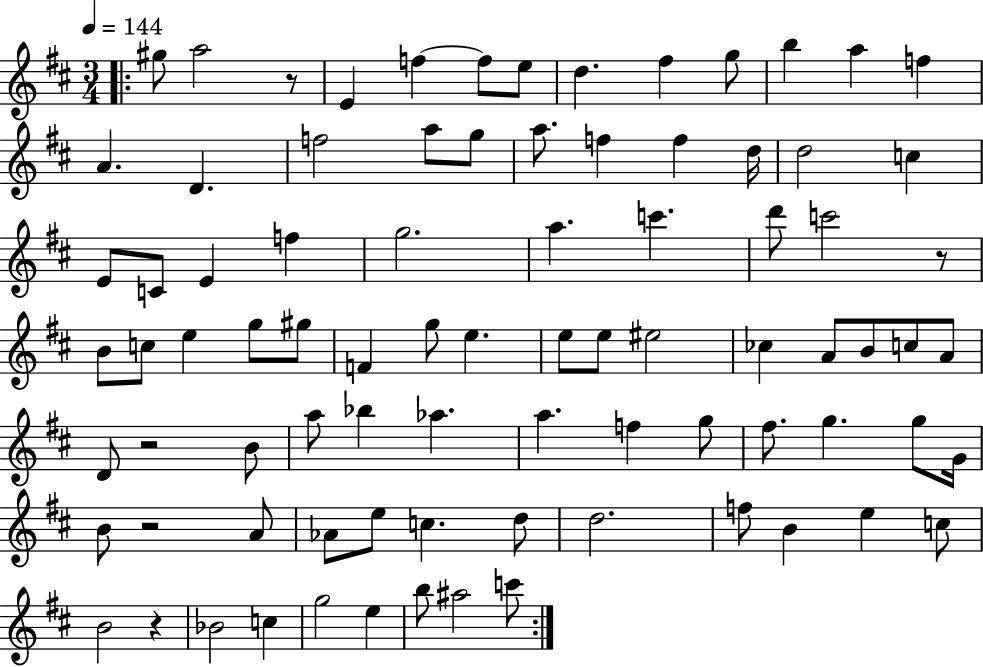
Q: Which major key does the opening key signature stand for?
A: D major